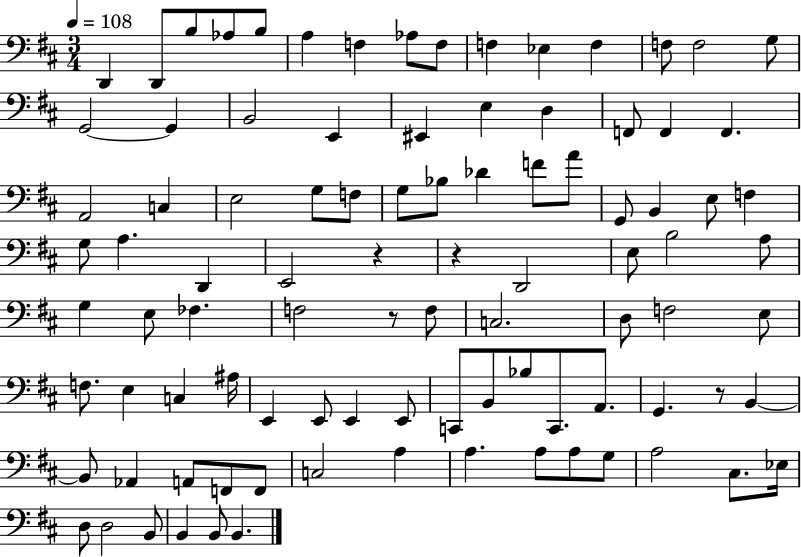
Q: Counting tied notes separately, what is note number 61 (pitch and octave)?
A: E2